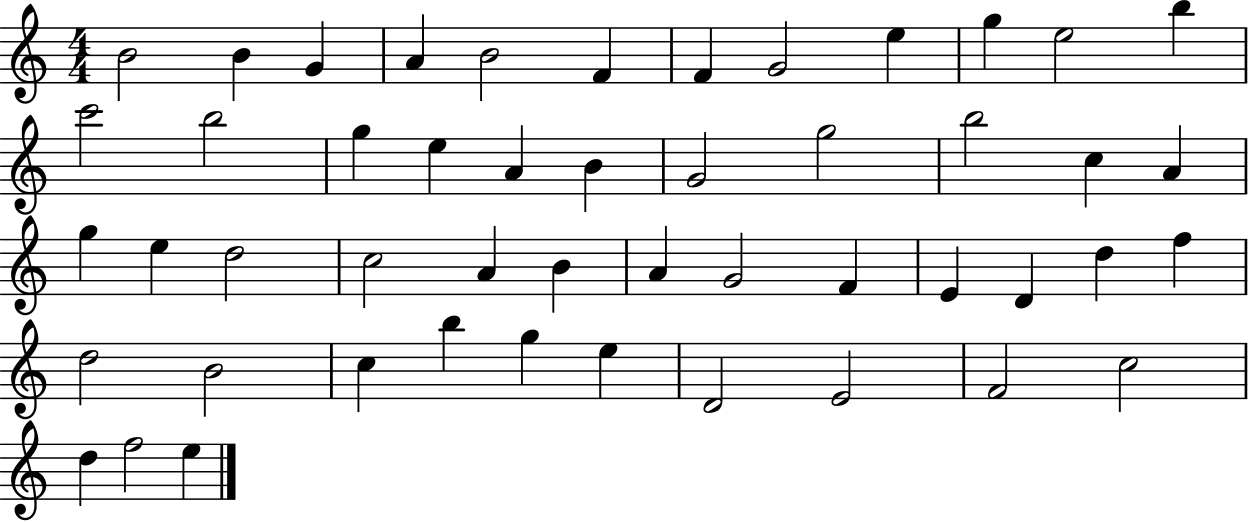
X:1
T:
M:4/4
L:1/8
K:C
B4 B2 G2 | A2 B4 F2 | F2 G4 e2 | g2 e4 b2 |
c'4 b4 | g2 e2 A2 B2 | G4 g4 | b4 c2 A2 |
g2 e2 d4 | c4 A2 B2 | A2 G4 F2 | E2 D2 d2 f2 |
d4 B4 | c2 b2 g2 e2 | D4 E4 | F4 c4 |
d2 f4 e2 |]